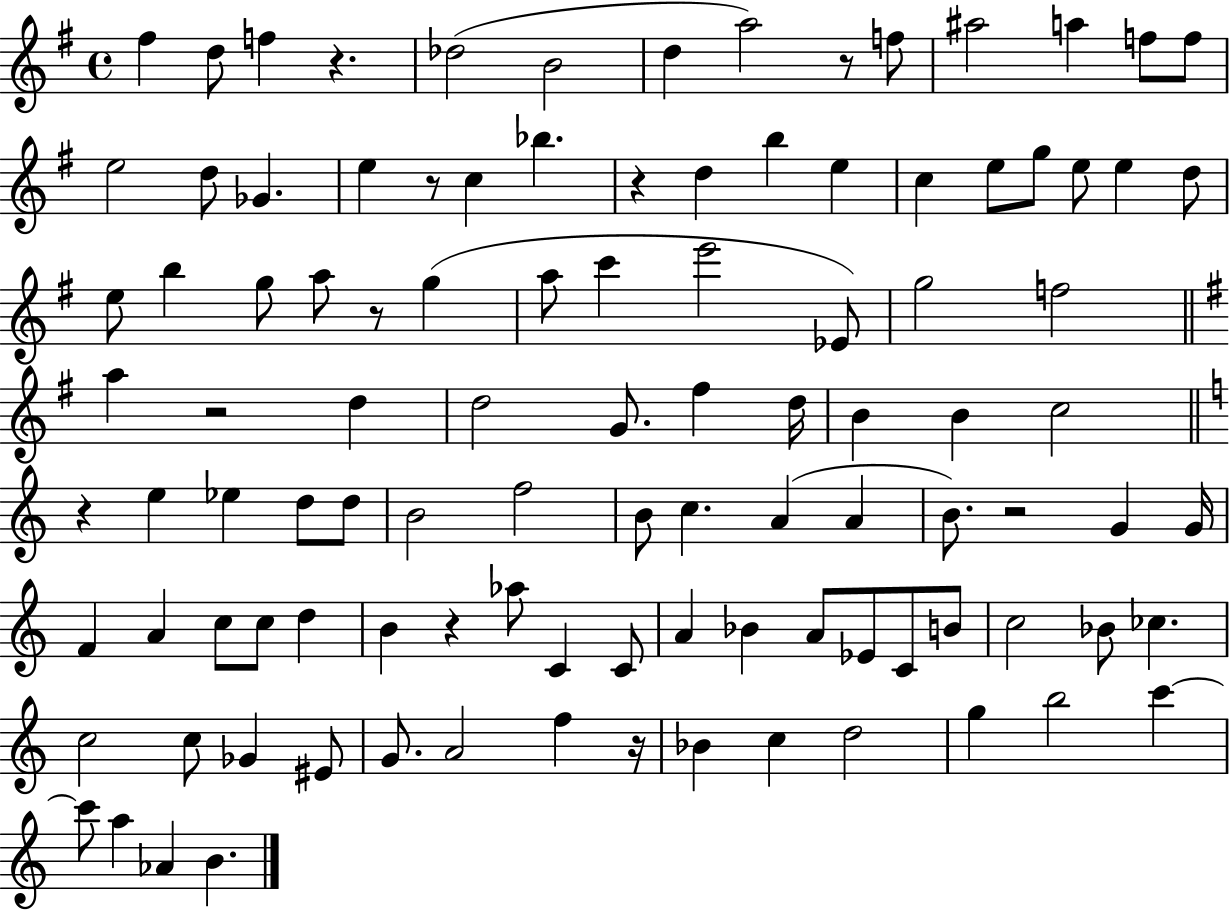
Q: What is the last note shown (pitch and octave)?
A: B4